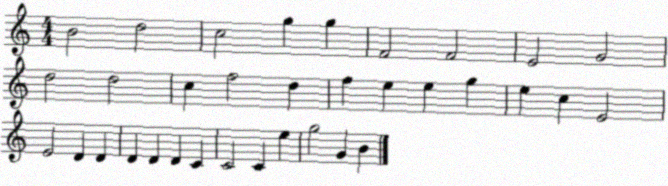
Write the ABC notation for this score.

X:1
T:
M:4/4
L:1/8
K:C
B4 d4 | c4 g2 g2 | F4 F4 | E4 G4 |
d4 d4 | c2 f4 d2 | f2 e2 e2 g2 | e2 c2 E4 |
E4 D2 D2 | D2 D2 D2 C2 | C4 C2 e2 | g4 G2 B2 |]